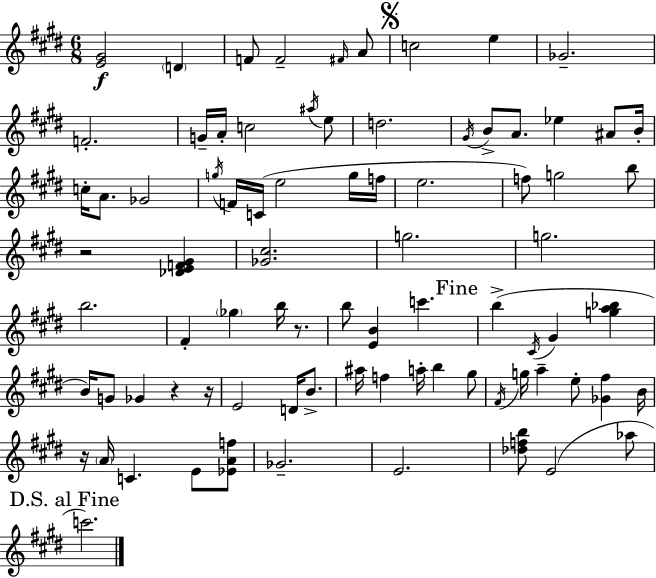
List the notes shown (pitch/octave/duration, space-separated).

[E4,G#4]/h D4/q F4/e F4/h {F#4/s} A4/e C5/h E5/q Gb4/h. F4/h. G4/s A4/s C5/h {A#5/s} E5/e D5/h. {G#4/s} B4/e A4/e. Eb5/q A#4/e B4/s C5/s A4/e. Gb4/h {G5/s} F4/s C4/s E5/h G5/s F5/s E5/h. F5/e G5/h B5/e R/h [Db4,E4,F4,G#4]/q [Gb4,C#5]/h. G5/h. G5/h. B5/h. F#4/q Gb5/q B5/s R/e. B5/e [E4,B4]/q C6/q. B5/q {C#4/s} G#4/q [G5,A5,Bb5]/q B4/s G4/e Gb4/q R/q R/s E4/h D4/s B4/e. A#5/s F5/q A5/s B5/q G#5/e {F#4/s} G5/s A5/q E5/e [Gb4,F#5]/q B4/s R/s A4/s C4/q. E4/e [Eb4,A4,F5]/e Gb4/h. E4/h. [Db5,F5,B5]/e E4/h Ab5/e C6/h.